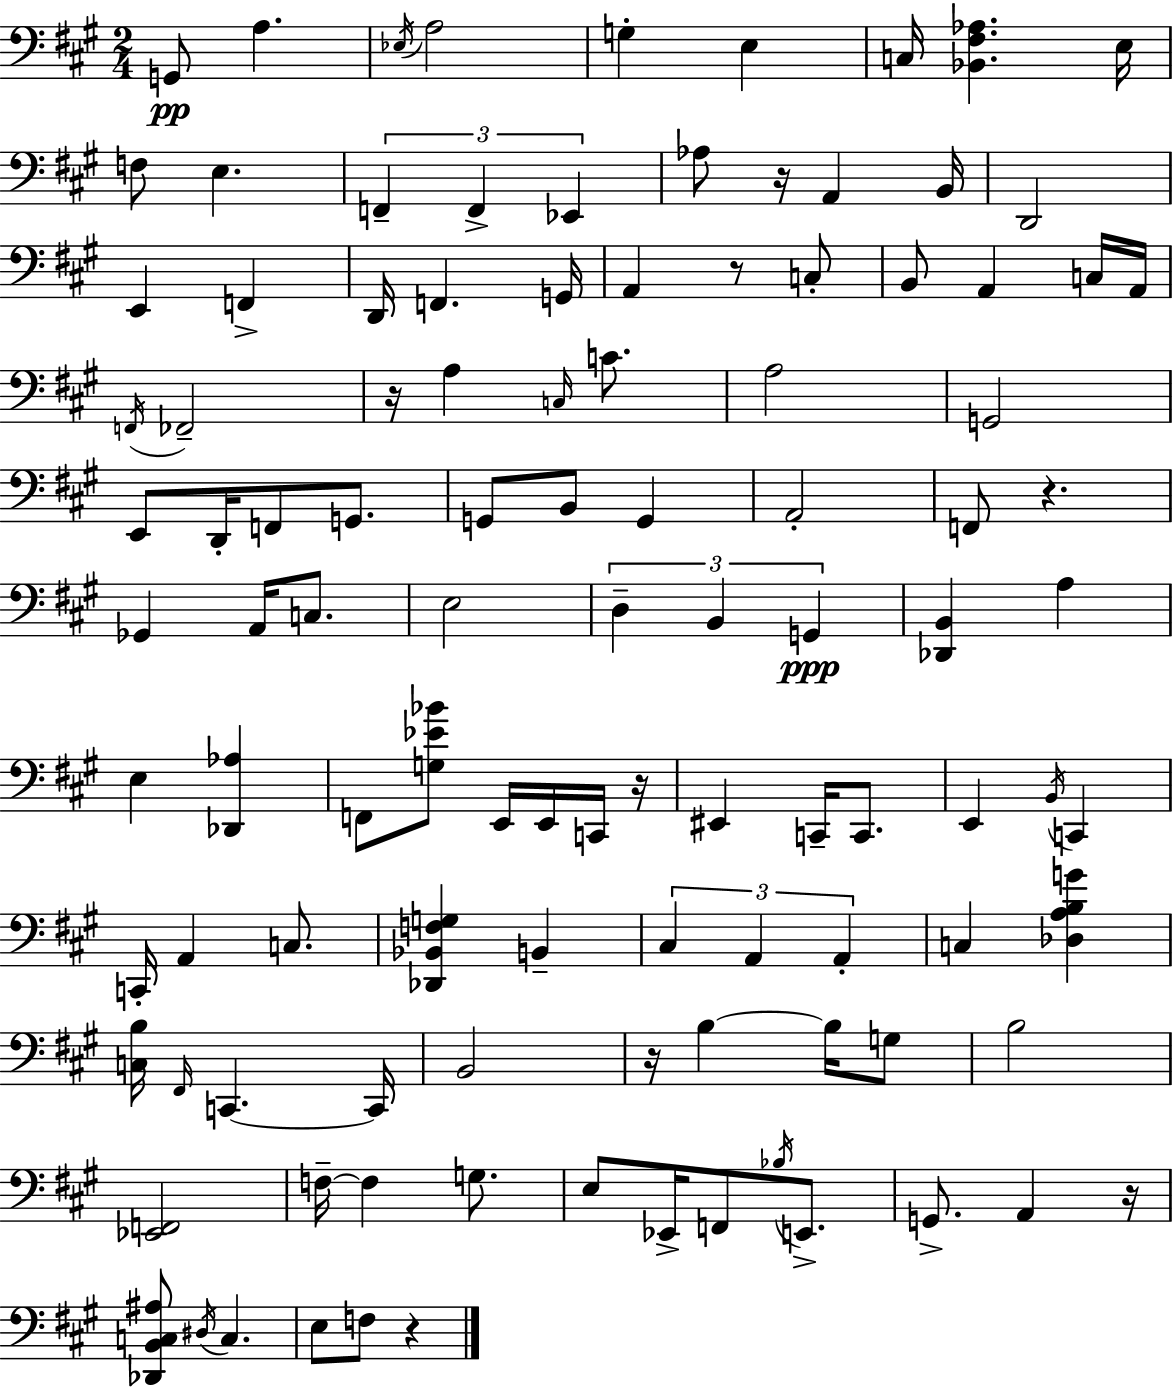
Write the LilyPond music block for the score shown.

{
  \clef bass
  \numericTimeSignature
  \time 2/4
  \key a \major
  g,8\pp a4. | \acciaccatura { ees16 } a2 | g4-. e4 | c16 <bes, fis aes>4. e16 | \break f8 e4. | \tuplet 3/2 { f,4-- f,4-> ees,4 } | aes8 r16 a,4 b,16 | d,2 | \break e,4 f,4-> | d,16 f,4. g,16 | a,4 r8 c8-. | b,8 a,4 c16 a,16 | \break \acciaccatura { f,16 } fes,2-- | r16 a4 \grace { c16 } c'8. | a2 | g,2 | \break e,8 d,16-. f,8 g,8. | g,8 b,8 g,4 | a,2-. | f,8 r4. | \break ges,4 a,16 c8. | e2 | \tuplet 3/2 { d4-- b,4 g,4\ppp } | <des, b,>4 a4 | \break e4 <des, aes>4 | f,8 <g ees' bes'>8 e,16 e,16 c,16 r16 | eis,4 c,16-- c,8. | e,4 \acciaccatura { b,16 } c,4 | \break c,16-. a,4 c8. | <des, bes, f g>4 b,4-- | \tuplet 3/2 { cis4 a,4 a,4-. } | c4 <des a b g'>4 | \break <c b>16 \grace { fis,16 } c,4.~ c,16 | b,2 | r16 b4~ b16 g8 | b2 | \break <ees, f,>2 | f16--~ f4 g8. | e8 ees,16-> f,8 \acciaccatura { bes16 } e,8.-> | g,8.-> a,4 r16 | \break <des, b, c ais>8 \acciaccatura { dis16 } c4. | e8 f8 r4 | \bar "|."
}